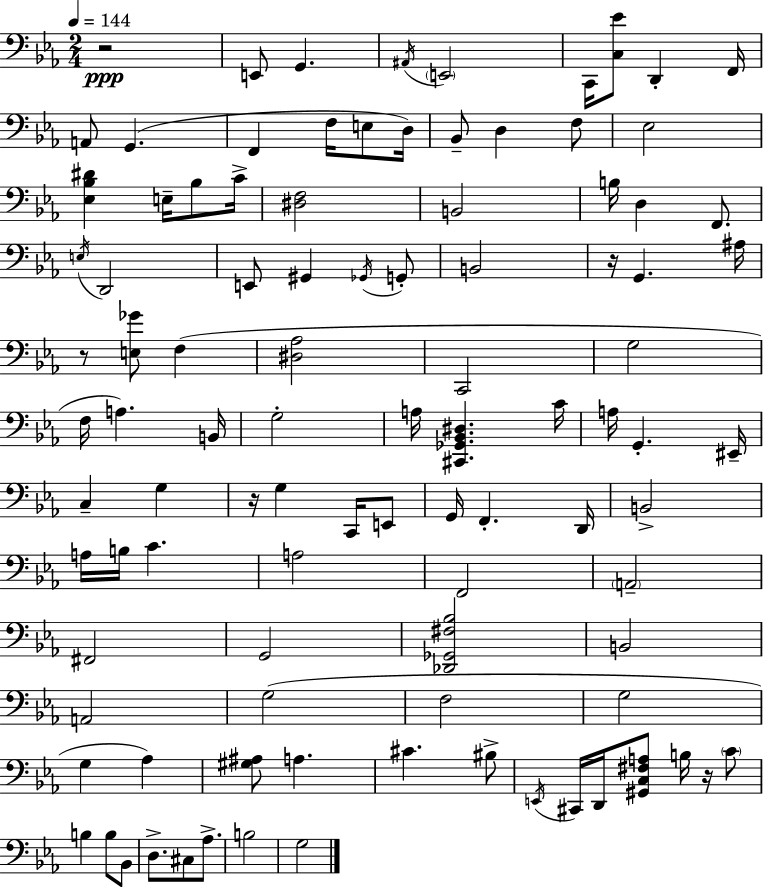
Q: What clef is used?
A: bass